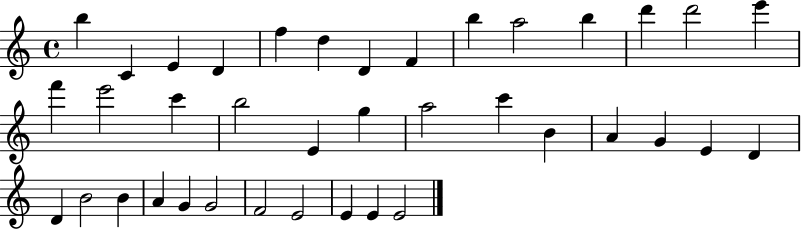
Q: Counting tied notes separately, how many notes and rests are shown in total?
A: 38